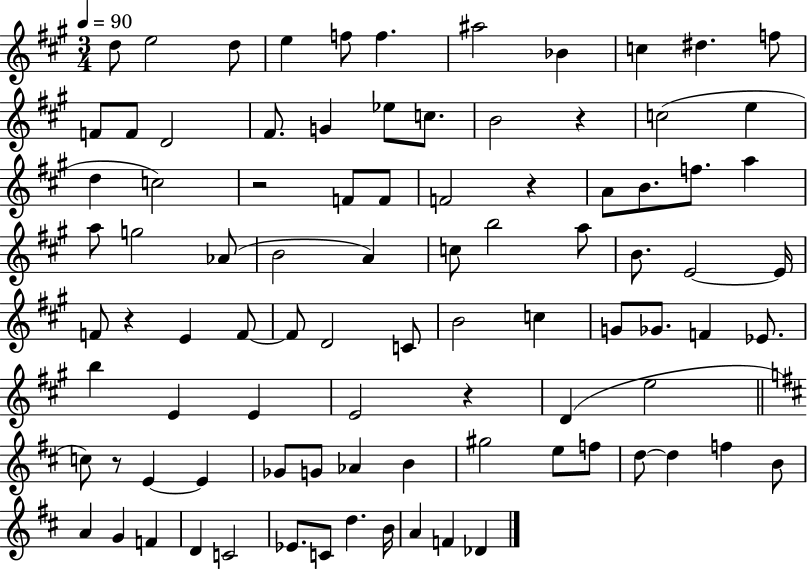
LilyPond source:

{
  \clef treble
  \numericTimeSignature
  \time 3/4
  \key a \major
  \tempo 4 = 90
  d''8 e''2 d''8 | e''4 f''8 f''4. | ais''2 bes'4 | c''4 dis''4. f''8 | \break f'8 f'8 d'2 | fis'8. g'4 ees''8 c''8. | b'2 r4 | c''2( e''4 | \break d''4 c''2) | r2 f'8 f'8 | f'2 r4 | a'8 b'8. f''8. a''4 | \break a''8 g''2 aes'8( | b'2 a'4) | c''8 b''2 a''8 | b'8. e'2~ e'16 | \break f'8 r4 e'4 f'8~ | f'8 d'2 c'8 | b'2 c''4 | g'8 ges'8. f'4 ees'8. | \break b''4 e'4 e'4 | e'2 r4 | d'4( e''2 | \bar "||" \break \key d \major c''8) r8 e'4~ e'4 | ges'8 g'8 aes'4 b'4 | gis''2 e''8 f''8 | d''8~ d''4 f''4 b'8 | \break a'4 g'4 f'4 | d'4 c'2 | ees'8. c'8 d''4. b'16 | a'4 f'4 des'4 | \break \bar "|."
}